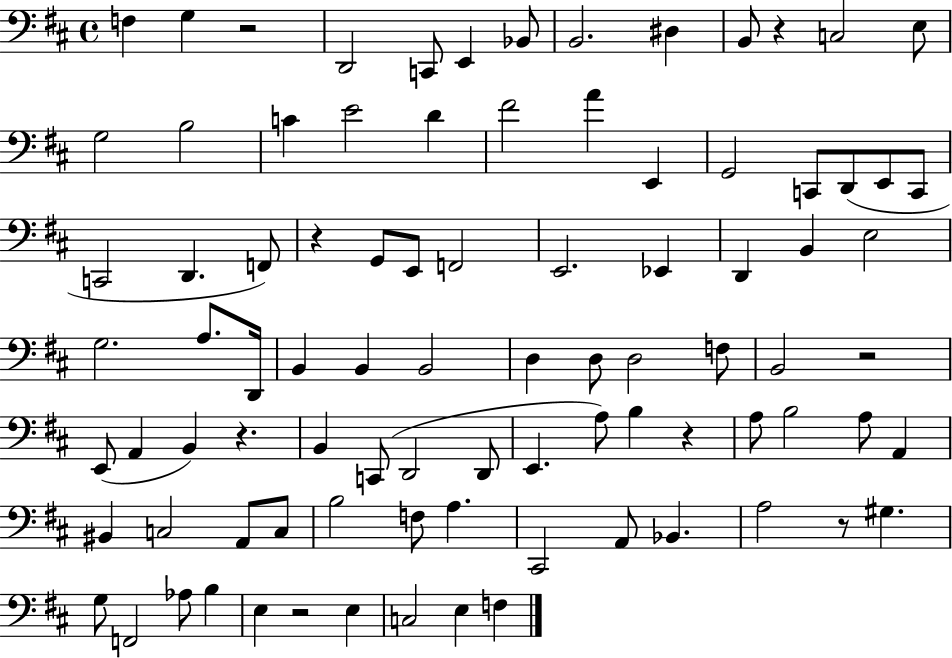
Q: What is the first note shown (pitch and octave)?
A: F3